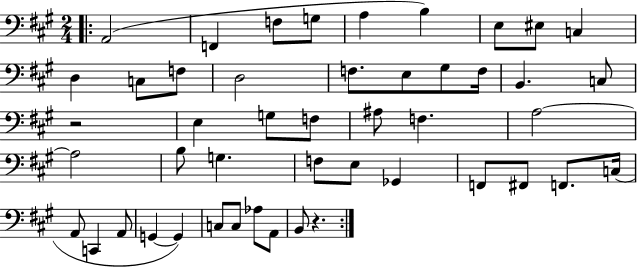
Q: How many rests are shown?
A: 2